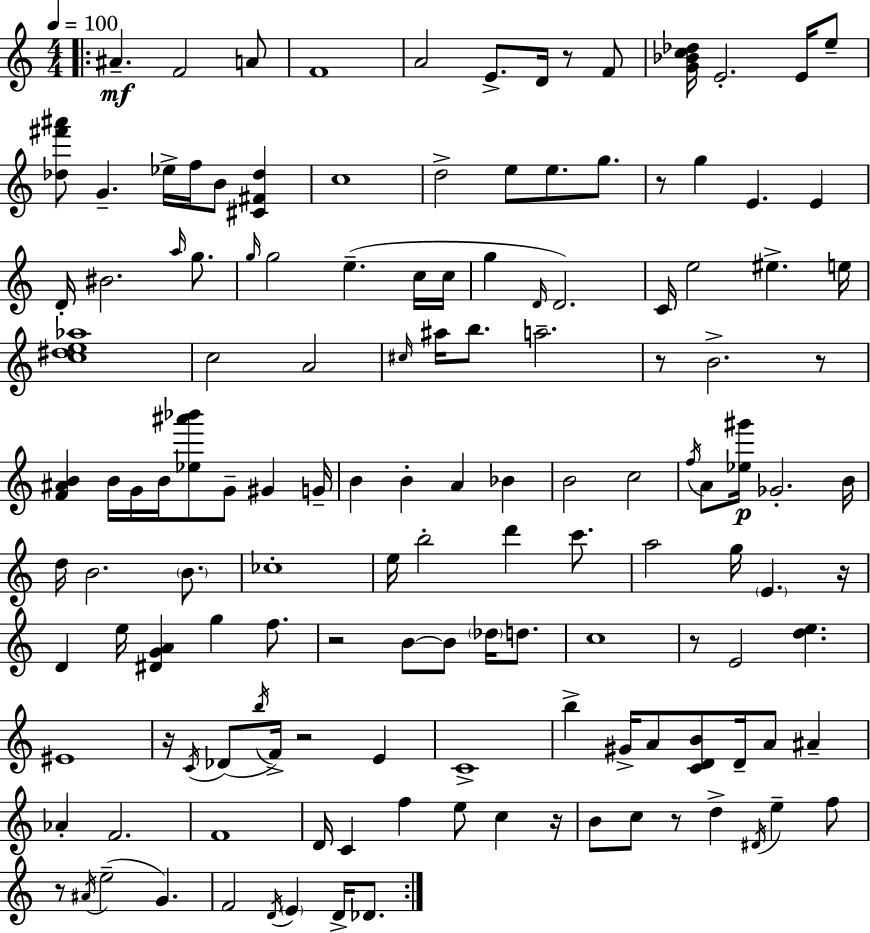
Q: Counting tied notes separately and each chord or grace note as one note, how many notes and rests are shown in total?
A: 140